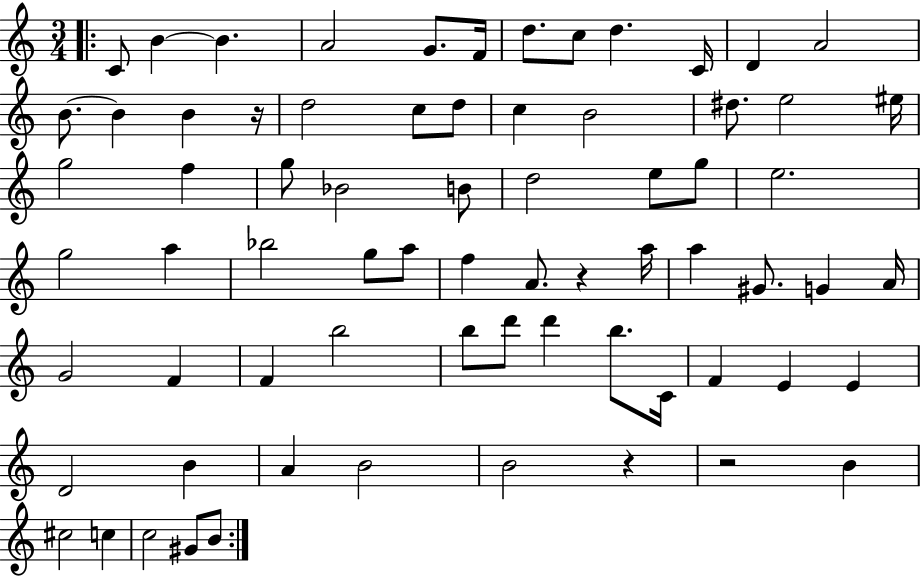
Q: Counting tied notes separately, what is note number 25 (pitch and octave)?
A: F5